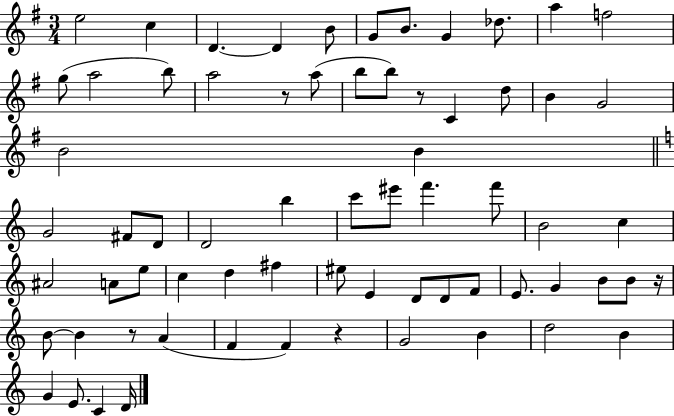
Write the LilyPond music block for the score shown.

{
  \clef treble
  \numericTimeSignature
  \time 3/4
  \key g \major
  e''2 c''4 | d'4.~ d'4 b'8 | g'8 b'8. g'4 des''8. | a''4 f''2 | \break g''8( a''2 b''8) | a''2 r8 a''8( | b''8 b''8) r8 c'4 d''8 | b'4 g'2 | \break b'2 b'4 | \bar "||" \break \key a \minor g'2 fis'8 d'8 | d'2 b''4 | c'''8 eis'''8 f'''4. f'''8 | b'2 c''4 | \break ais'2 a'8 e''8 | c''4 d''4 fis''4 | eis''8 e'4 d'8 d'8 f'8 | e'8. g'4 b'8 b'8 r16 | \break b'8~ b'4 r8 a'4( | f'4 f'4) r4 | g'2 b'4 | d''2 b'4 | \break g'4 e'8. c'4 d'16 | \bar "|."
}